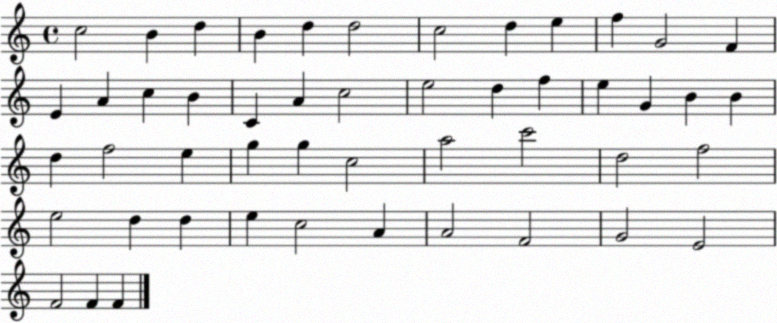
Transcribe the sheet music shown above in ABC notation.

X:1
T:
M:C
L:1/8
K:C
c4 B2 d2 | B2 d2 d4 | c4 d2 e2 | f2 G4 F2 |
E2 A2 c2 B2 | C2 A2 c4 | e4 d2 f2 | e2 G2 B2 B2 |
d2 f4 e2 | g2 g2 c4 | a4 c'4 | d4 f4 |
e4 d2 d2 | e2 c4 A2 | A4 F4 | G4 E4 |
F4 F2 F2 |]